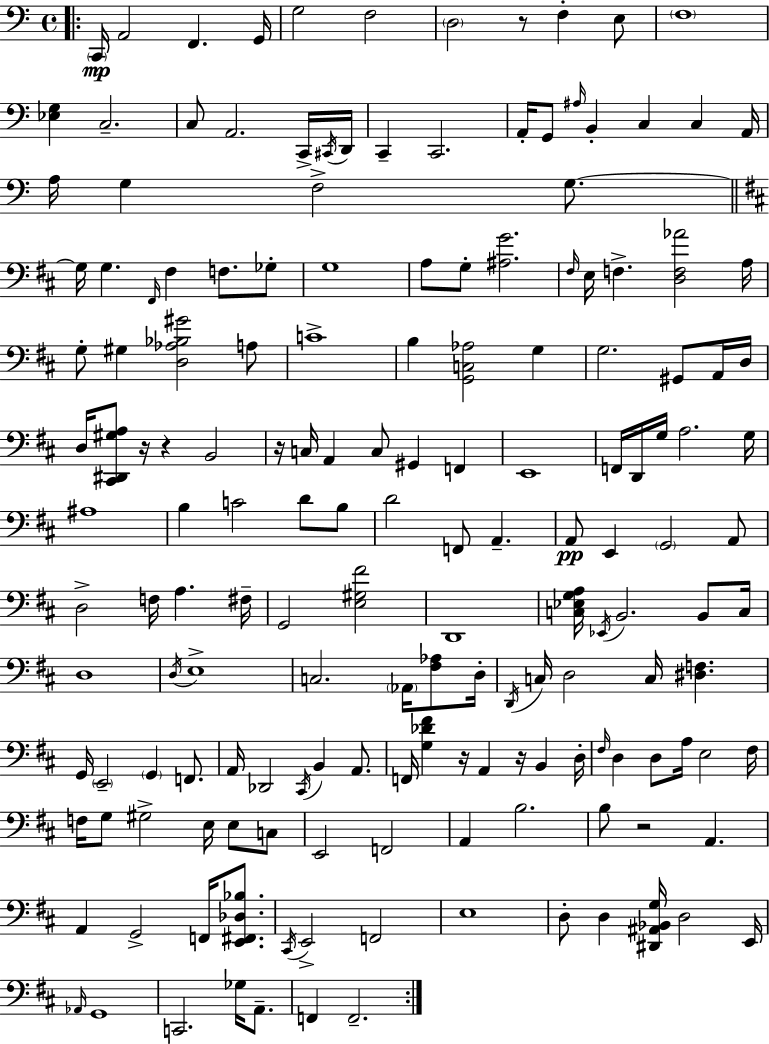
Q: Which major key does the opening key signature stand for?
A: C major